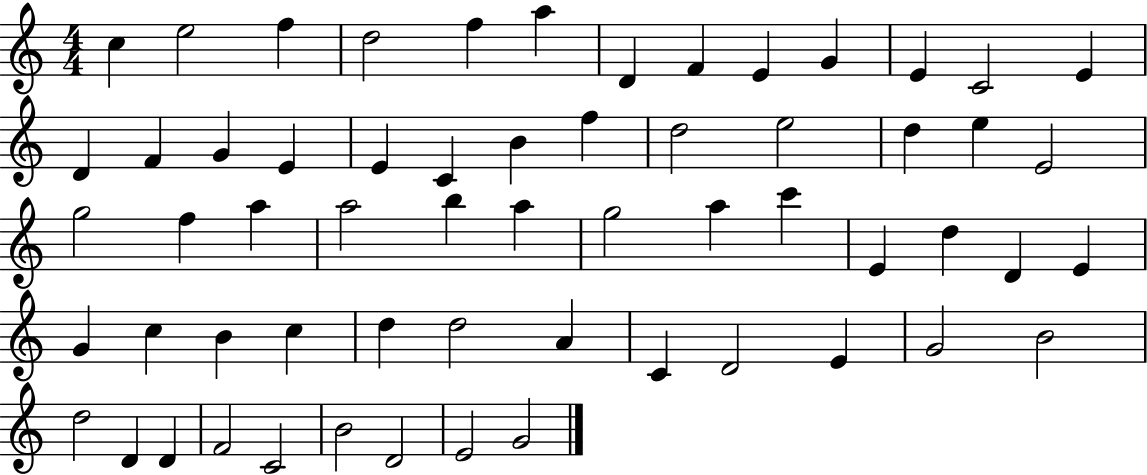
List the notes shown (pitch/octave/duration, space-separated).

C5/q E5/h F5/q D5/h F5/q A5/q D4/q F4/q E4/q G4/q E4/q C4/h E4/q D4/q F4/q G4/q E4/q E4/q C4/q B4/q F5/q D5/h E5/h D5/q E5/q E4/h G5/h F5/q A5/q A5/h B5/q A5/q G5/h A5/q C6/q E4/q D5/q D4/q E4/q G4/q C5/q B4/q C5/q D5/q D5/h A4/q C4/q D4/h E4/q G4/h B4/h D5/h D4/q D4/q F4/h C4/h B4/h D4/h E4/h G4/h